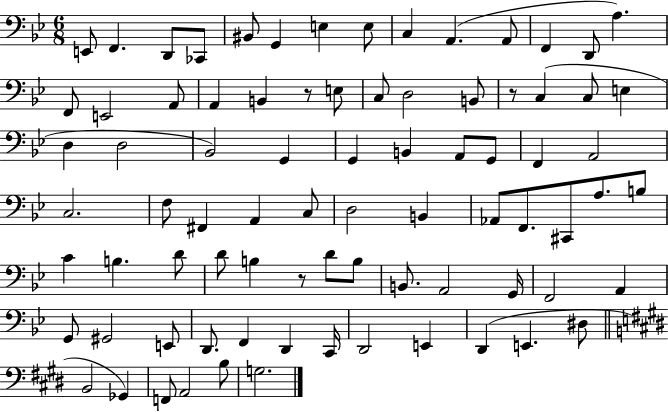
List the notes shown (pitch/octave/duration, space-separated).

E2/e F2/q. D2/e Cb2/e B#2/e G2/q E3/q E3/e C3/q A2/q. A2/e F2/q D2/e A3/q. F2/e E2/h A2/e A2/q B2/q R/e E3/e C3/e D3/h B2/e R/e C3/q C3/e E3/q D3/q D3/h Bb2/h G2/q G2/q B2/q A2/e G2/e F2/q A2/h C3/h. F3/e F#2/q A2/q C3/e D3/h B2/q Ab2/e F2/e. C#2/e A3/e. B3/e C4/q B3/q. D4/e D4/e B3/q R/e D4/e B3/e B2/e. A2/h G2/s F2/h A2/q G2/e G#2/h E2/e D2/e. F2/q D2/q C2/s D2/h E2/q D2/q E2/q. D#3/e B2/h Gb2/q F2/e A2/h B3/e G3/h.